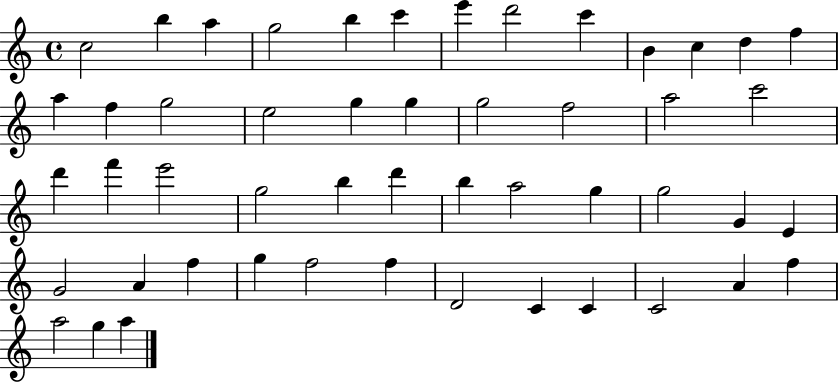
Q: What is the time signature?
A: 4/4